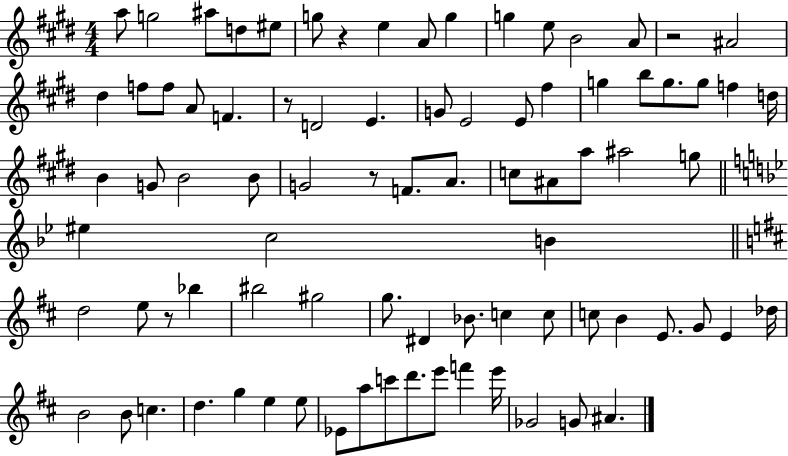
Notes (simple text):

A5/e G5/h A#5/e D5/e E#5/e G5/e R/q E5/q A4/e G5/q G5/q E5/e B4/h A4/e R/h A#4/h D#5/q F5/e F5/e A4/e F4/q. R/e D4/h E4/q. G4/e E4/h E4/e F#5/q G5/q B5/e G5/e. G5/e F5/q D5/s B4/q G4/e B4/h B4/e G4/h R/e F4/e. A4/e. C5/e A#4/e A5/e A#5/h G5/e E#5/q C5/h B4/q D5/h E5/e R/e Bb5/q B#5/h G#5/h G5/e. D#4/q Bb4/e. C5/q C5/e C5/e B4/q E4/e. G4/e E4/q Db5/s B4/h B4/e C5/q. D5/q. G5/q E5/q E5/e Eb4/e A5/e C6/e D6/e. E6/e F6/q E6/s Gb4/h G4/e A#4/q.